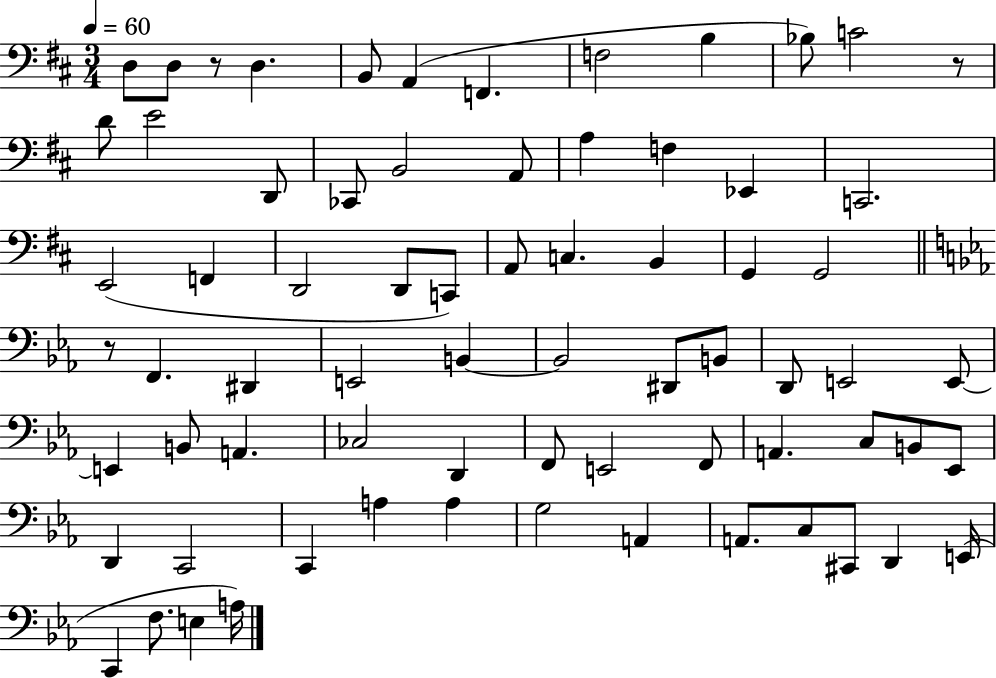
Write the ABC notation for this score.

X:1
T:
M:3/4
L:1/8
Q:1/4=60
K:D clef=bass
D, D, z D,3 | B,, (A,,2 =F,,3 | =F,4 B,2 | _B,) =C4 z |
D E4 D,, | _C,, B,,4 A,, | A,2 =F,2 _E,,2 | =C,,6 |
(E,,4 =F,,2 | D,,4 D,, =C,,) | A,, =C,3 B,,2 | G,,2 G,,4 ||
K:Eb clef=bass
z F,,3 ^D,,2 | =E,,4 =B,,2- | =B,,4 ^D,, =B,, | D,, =E,,4 =E,,- |
=E,,2 =B,, =A,,3 | _C,4 D,,2 | F,, =E,,4 F,, | =A,,3 C, =B,, E,, |
D,,2 C,,4 | C,,2 =A,2 =A,2 | G,4 =A,,2 | =A,,3/2 C, ^C,, D,,2 (=E,,/2 |
C,,2 F,3/2 =E,2 =A,/2) |]